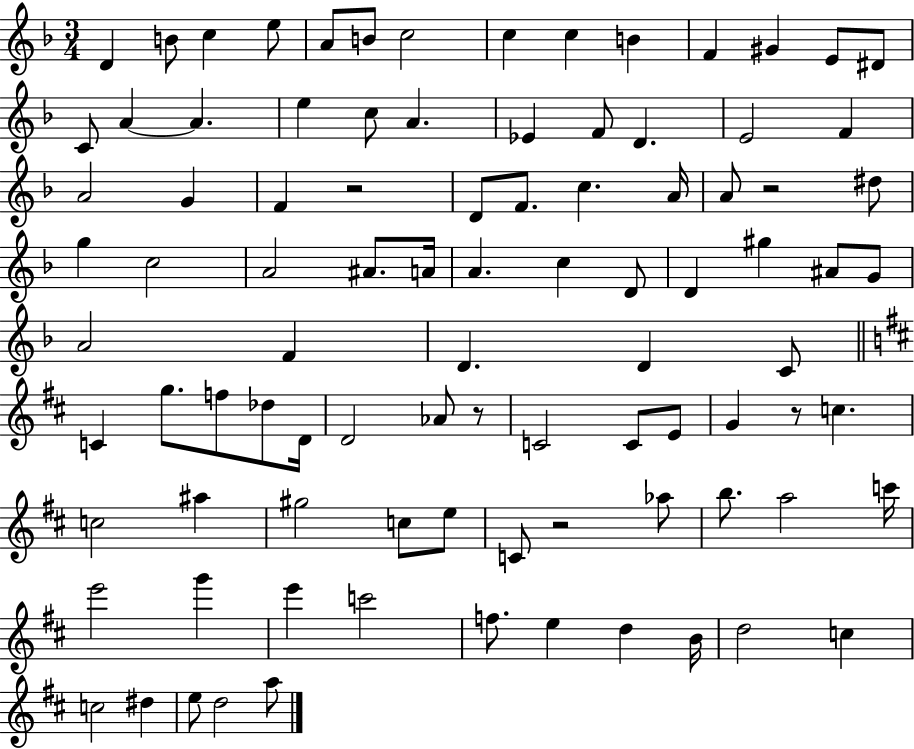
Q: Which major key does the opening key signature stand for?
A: F major